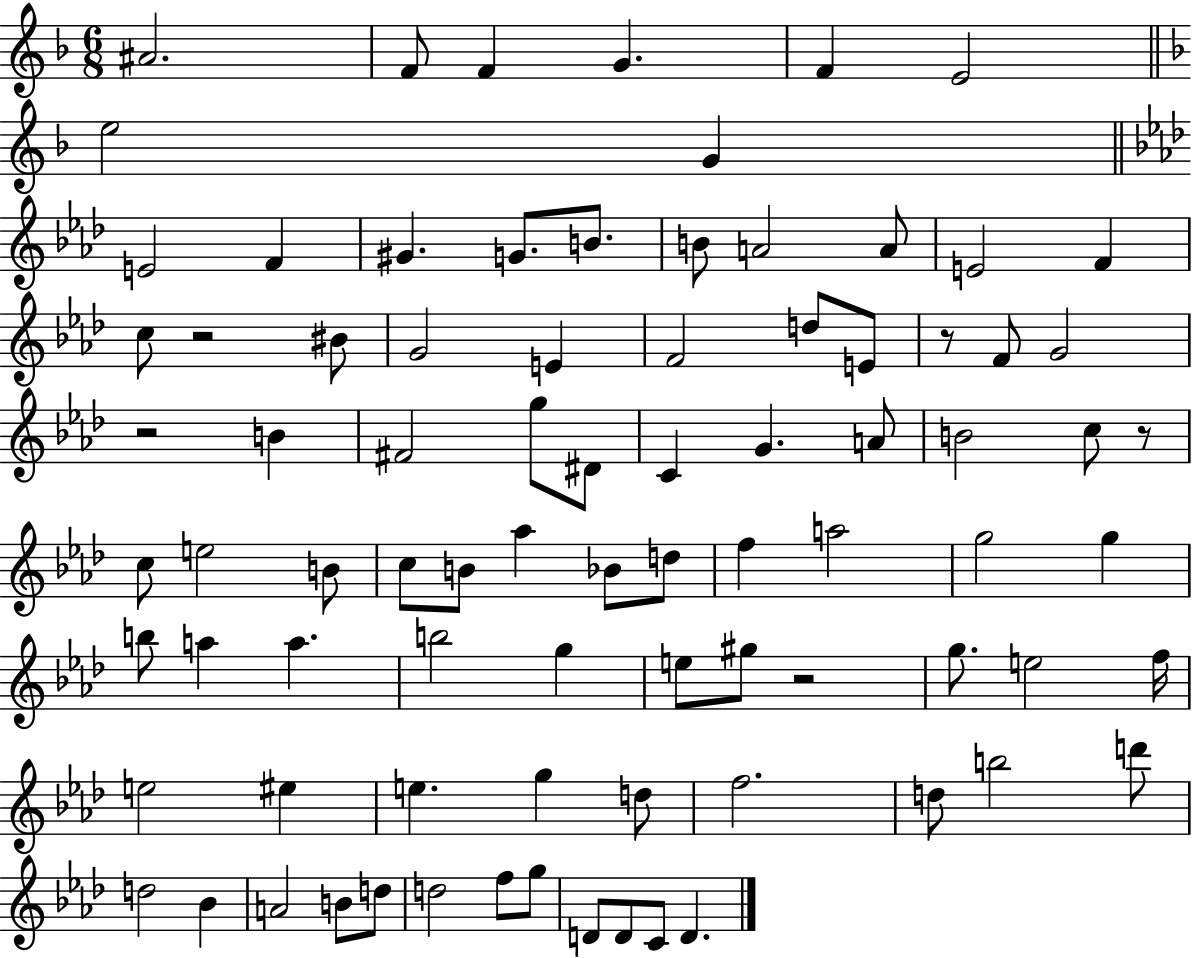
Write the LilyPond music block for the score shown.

{
  \clef treble
  \numericTimeSignature
  \time 6/8
  \key f \major
  ais'2. | f'8 f'4 g'4. | f'4 e'2 | \bar "||" \break \key f \major e''2 g'4 | \bar "||" \break \key aes \major e'2 f'4 | gis'4. g'8. b'8. | b'8 a'2 a'8 | e'2 f'4 | \break c''8 r2 bis'8 | g'2 e'4 | f'2 d''8 e'8 | r8 f'8 g'2 | \break r2 b'4 | fis'2 g''8 dis'8 | c'4 g'4. a'8 | b'2 c''8 r8 | \break c''8 e''2 b'8 | c''8 b'8 aes''4 bes'8 d''8 | f''4 a''2 | g''2 g''4 | \break b''8 a''4 a''4. | b''2 g''4 | e''8 gis''8 r2 | g''8. e''2 f''16 | \break e''2 eis''4 | e''4. g''4 d''8 | f''2. | d''8 b''2 d'''8 | \break d''2 bes'4 | a'2 b'8 d''8 | d''2 f''8 g''8 | d'8 d'8 c'8 d'4. | \break \bar "|."
}